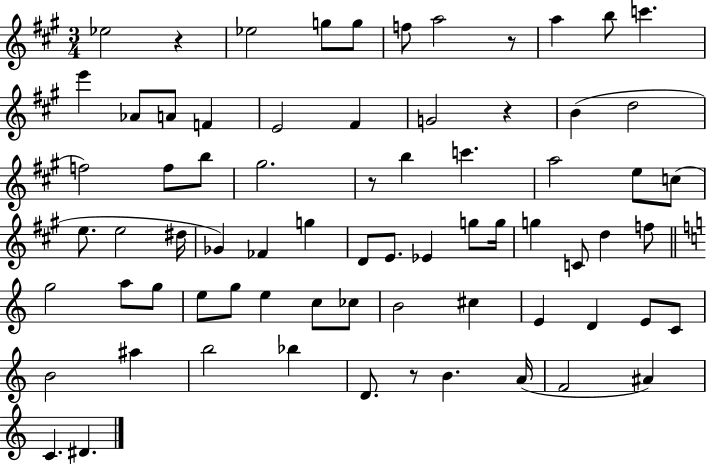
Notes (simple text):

Eb5/h R/q Eb5/h G5/e G5/e F5/e A5/h R/e A5/q B5/e C6/q. E6/q Ab4/e A4/e F4/q E4/h F#4/q G4/h R/q B4/q D5/h F5/h F5/e B5/e G#5/h. R/e B5/q C6/q. A5/h E5/e C5/e E5/e. E5/h D#5/s Gb4/q Fb4/q G5/q D4/e E4/e. Eb4/q G5/e G5/s G5/q C4/e D5/q F5/e G5/h A5/e G5/e E5/e G5/e E5/q C5/e Cb5/e B4/h C#5/q E4/q D4/q E4/e C4/e B4/h A#5/q B5/h Bb5/q D4/e. R/e B4/q. A4/s F4/h A#4/q C4/q. D#4/q.